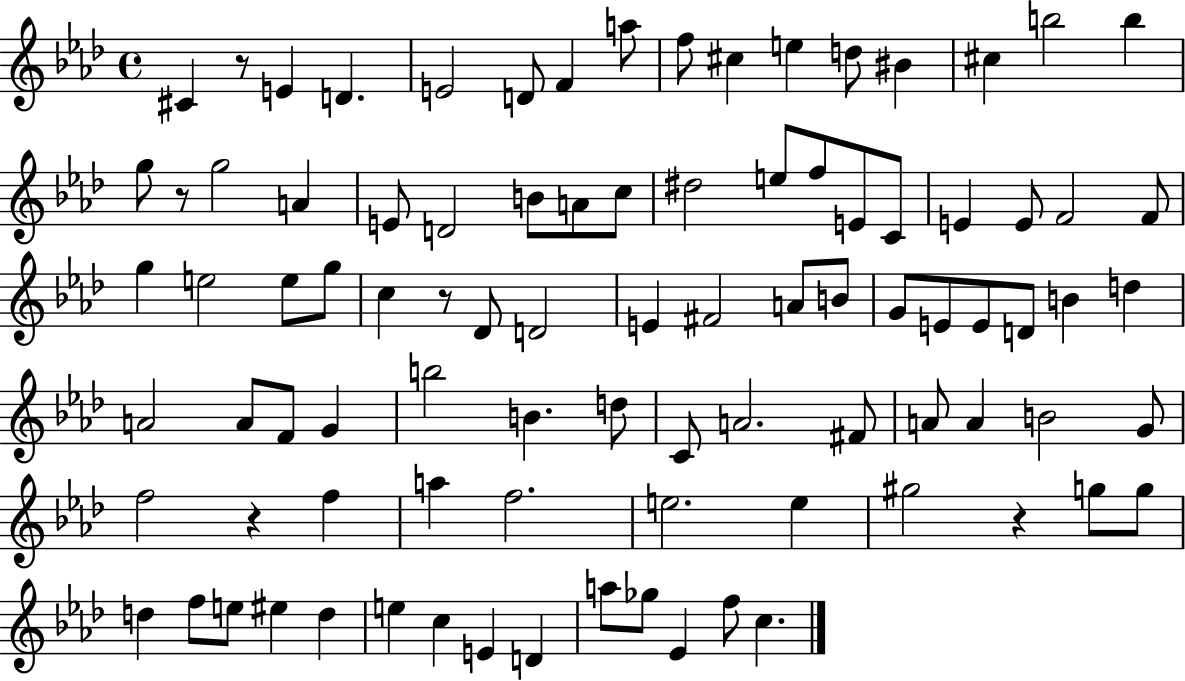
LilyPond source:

{
  \clef treble
  \time 4/4
  \defaultTimeSignature
  \key aes \major
  cis'4 r8 e'4 d'4. | e'2 d'8 f'4 a''8 | f''8 cis''4 e''4 d''8 bis'4 | cis''4 b''2 b''4 | \break g''8 r8 g''2 a'4 | e'8 d'2 b'8 a'8 c''8 | dis''2 e''8 f''8 e'8 c'8 | e'4 e'8 f'2 f'8 | \break g''4 e''2 e''8 g''8 | c''4 r8 des'8 d'2 | e'4 fis'2 a'8 b'8 | g'8 e'8 e'8 d'8 b'4 d''4 | \break a'2 a'8 f'8 g'4 | b''2 b'4. d''8 | c'8 a'2. fis'8 | a'8 a'4 b'2 g'8 | \break f''2 r4 f''4 | a''4 f''2. | e''2. e''4 | gis''2 r4 g''8 g''8 | \break d''4 f''8 e''8 eis''4 d''4 | e''4 c''4 e'4 d'4 | a''8 ges''8 ees'4 f''8 c''4. | \bar "|."
}